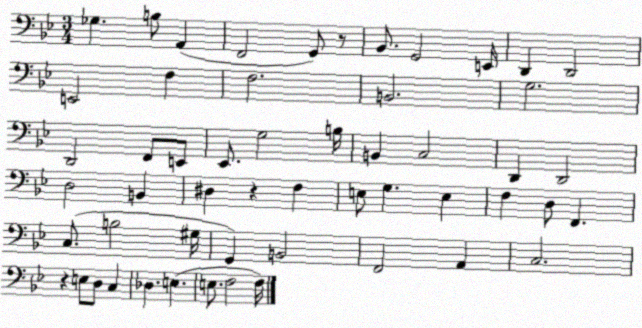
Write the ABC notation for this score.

X:1
T:
M:3/4
L:1/8
K:Bb clef=bass
_G,3 =B, (A,,2 | F,,4 G,,) z | B,,3/2 G,,4 =E,,/2 | D,,2 D,,4 |
=E,,4 F,2 | F,6 | =B,,6 | G,6 |
D,,4 F,, =E,, | E,,3/2 G,4 =B,/2 | =B,,2 C,4 | D,,2 D,,4 |
D,4 =B,,2 | ^D,2 z2 F,2 | =E, G,3 =E,2 | F,2 D, F,,3 |
(C,3/2 =B,4 ^G,/2 | G,,2) =B,,4 | F,,4 A,,2 | C,6 |
z2 =E, D, C,2 | _D,3 (=E,3 | =E,3/2 F,4 F,/2) |]